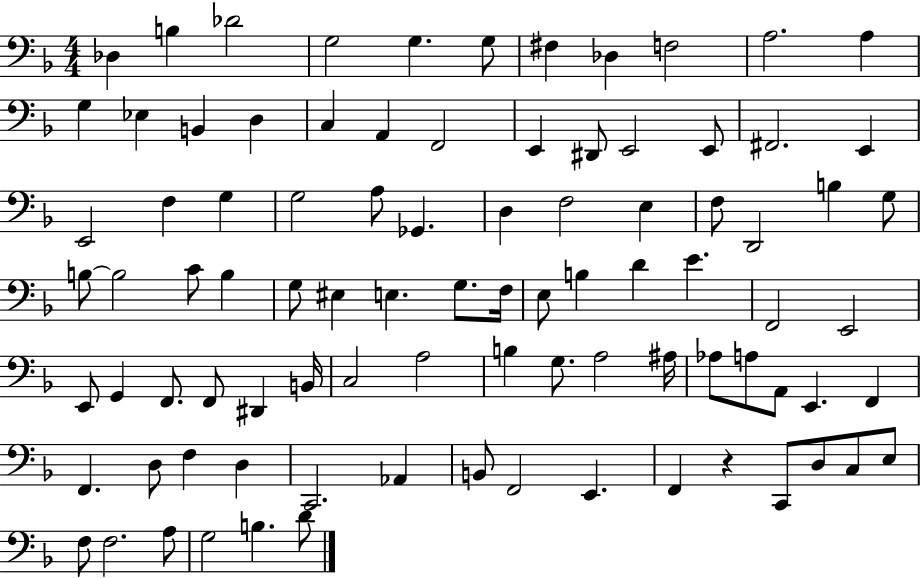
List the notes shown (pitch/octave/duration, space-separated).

Db3/q B3/q Db4/h G3/h G3/q. G3/e F#3/q Db3/q F3/h A3/h. A3/q G3/q Eb3/q B2/q D3/q C3/q A2/q F2/h E2/q D#2/e E2/h E2/e F#2/h. E2/q E2/h F3/q G3/q G3/h A3/e Gb2/q. D3/q F3/h E3/q F3/e D2/h B3/q G3/e B3/e B3/h C4/e B3/q G3/e E#3/q E3/q. G3/e. F3/s E3/e B3/q D4/q E4/q. F2/h E2/h E2/e G2/q F2/e. F2/e D#2/q B2/s C3/h A3/h B3/q G3/e. A3/h A#3/s Ab3/e A3/e A2/e E2/q. F2/q F2/q. D3/e F3/q D3/q C2/h. Ab2/q B2/e F2/h E2/q. F2/q R/q C2/e D3/e C3/e E3/e F3/e F3/h. A3/e G3/h B3/q. D4/e